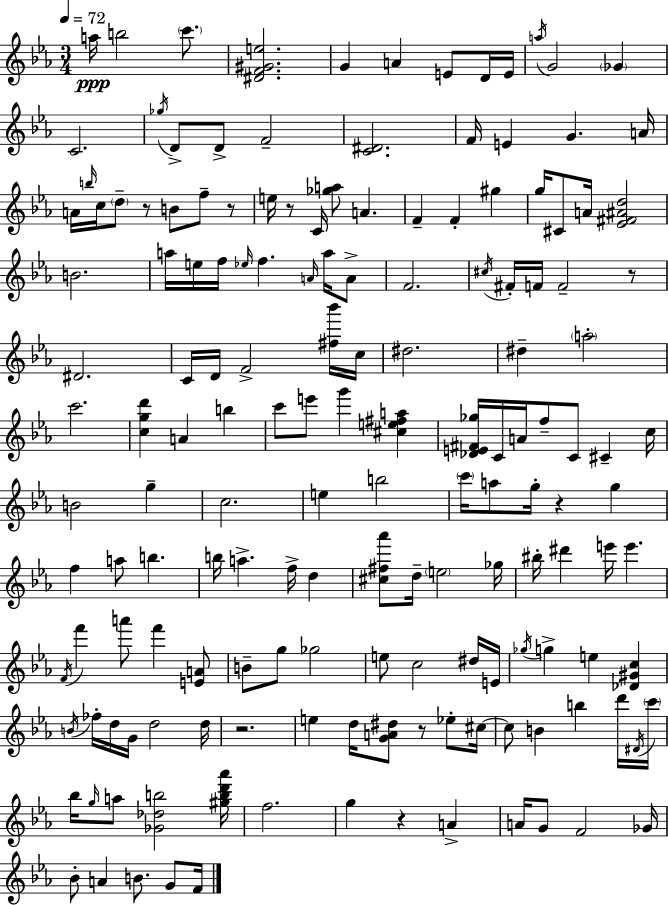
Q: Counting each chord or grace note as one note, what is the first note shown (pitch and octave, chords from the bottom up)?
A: A5